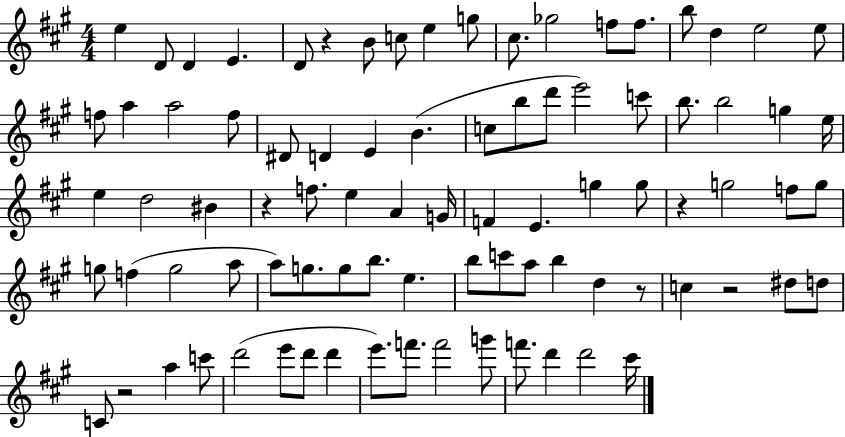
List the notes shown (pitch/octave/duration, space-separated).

E5/q D4/e D4/q E4/q. D4/e R/q B4/e C5/e E5/q G5/e C#5/e. Gb5/h F5/e F5/e. B5/e D5/q E5/h E5/e F5/e A5/q A5/h F5/e D#4/e D4/q E4/q B4/q. C5/e B5/e D6/e E6/h C6/e B5/e. B5/h G5/q E5/s E5/q D5/h B#4/q R/q F5/e. E5/q A4/q G4/s F4/q E4/q. G5/q G5/e R/q G5/h F5/e G5/e G5/e F5/q G5/h A5/e A5/e G5/e. G5/e B5/e. E5/q. B5/e C6/e A5/e B5/q D5/q R/e C5/q R/h D#5/e D5/e C4/e R/h A5/q C6/e D6/h E6/e D6/e D6/q E6/e. F6/e. F6/h G6/e F6/e. D6/q D6/h C#6/s